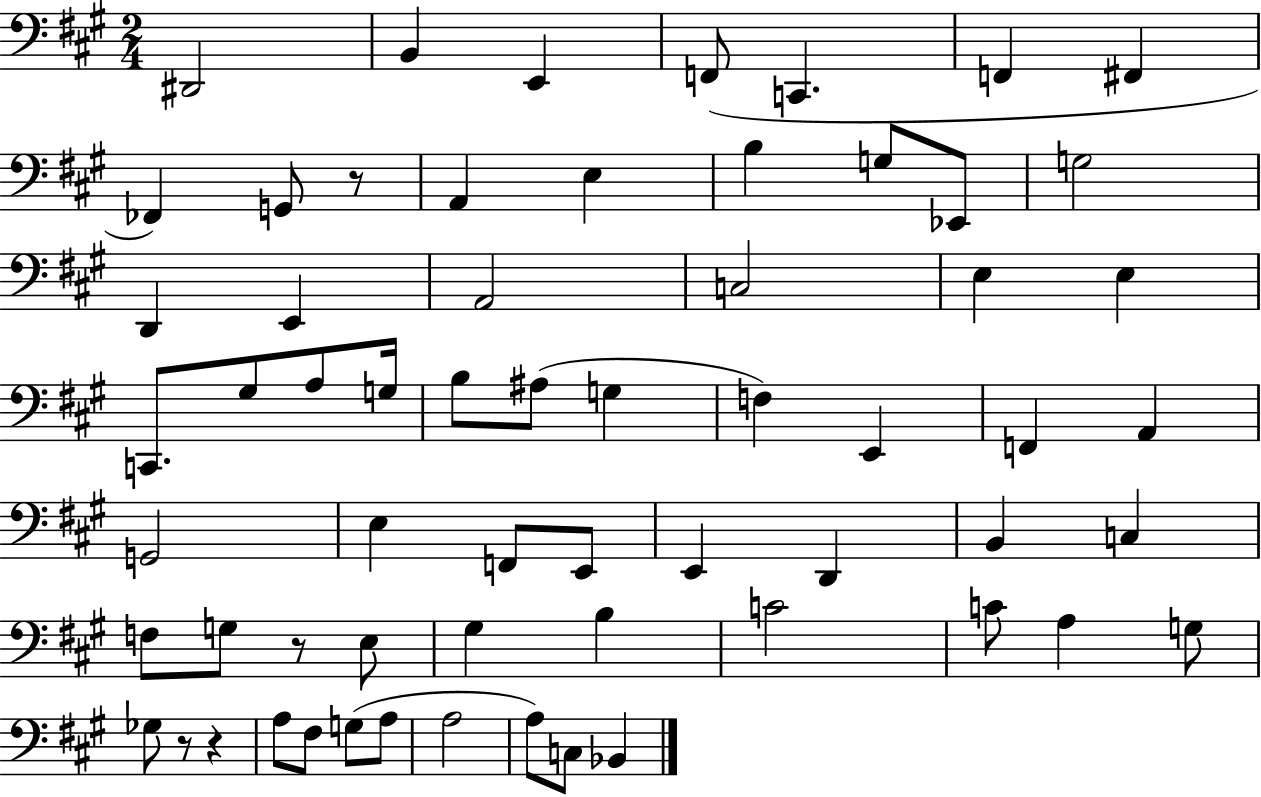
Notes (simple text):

D#2/h B2/q E2/q F2/e C2/q. F2/q F#2/q Fb2/q G2/e R/e A2/q E3/q B3/q G3/e Eb2/e G3/h D2/q E2/q A2/h C3/h E3/q E3/q C2/e. G#3/e A3/e G3/s B3/e A#3/e G3/q F3/q E2/q F2/q A2/q G2/h E3/q F2/e E2/e E2/q D2/q B2/q C3/q F3/e G3/e R/e E3/e G#3/q B3/q C4/h C4/e A3/q G3/e Gb3/e R/e R/q A3/e F#3/e G3/e A3/e A3/h A3/e C3/e Bb2/q